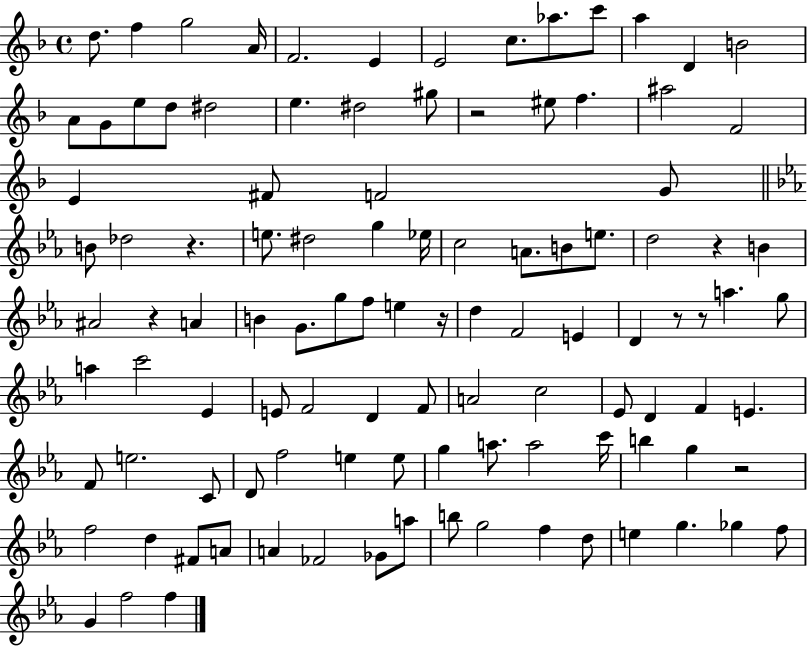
X:1
T:
M:C
L:1/8
K:F
d3/2 f2 g4 A/2 | F6 E2 | E4 c3/2 _a3/2 c' | a2 D2 =B4 |
A G e d ^d4 | e3 ^d4 ^g | z4 ^e f3 | ^a4 F4 |
E2 ^F =F4 G ||
K:Eb
=B _d4 z3 | =e3/2 ^d4 g2 _e/2 | c4 =A3/2 =B =e3/2 | d4 z2 =B2 |
^A4 z2 =A2 | =B2 G3/2 g f =e2 z/2 | d2 F4 =E2 | D2 z z =a3 g |
=a2 c'4 E2 | =E F4 D2 F | =A4 c4 | E D2 F2 =E3 |
F =e6 C | D f4 =e2 =e | g2 =a3/2 =a4 c'/2 | =b2 g2 z4 |
f4 d2 ^F =A | =A2 _F4 _G =a | =b g4 f2 d | =e2 g3 _g2 f |
G2 f4 f2 |]